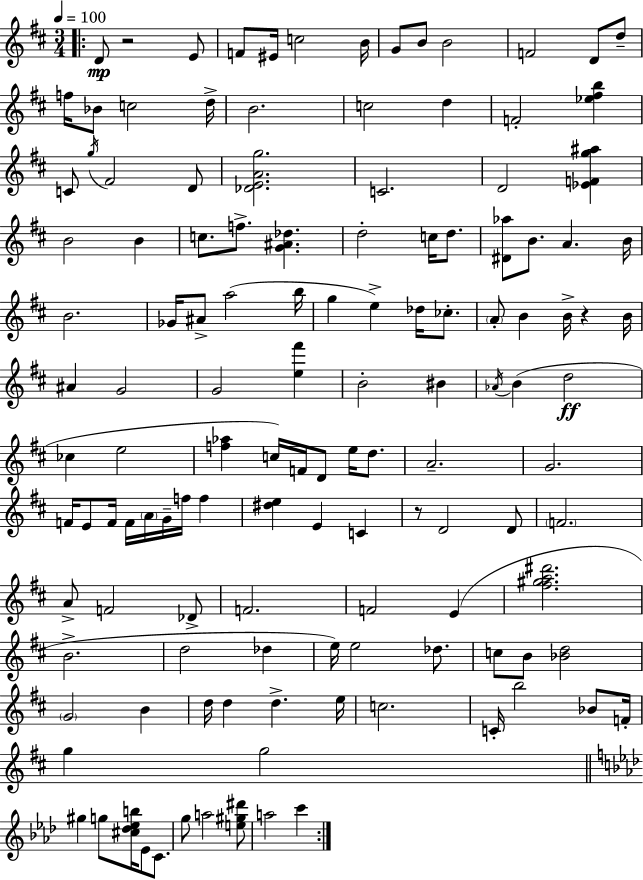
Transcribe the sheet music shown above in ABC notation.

X:1
T:
M:3/4
L:1/8
Q:1/4=100
K:D
|: !mp!D z4 E | =F ^E/2 =c4 B/2 | G B B4 | =F4 D !tenuto!d |
=f/2 _B =c4 !accent!d/2 | B6 | =c4 d2 | .=F4 [_e^fb]2 |
=C {/g/2} F4 D | [_DEAg]6 | =C6 | D4 [_E=Fg^a]2 |
B4 B2 | =c3/2 !accent!=f3/2 [G^A_d]3 | .d4 =c/2 d3/2 | [^D_a] B3/2 =A3 B/2 |
B6 | _G/2 !accent!^A (=a4 b/2 | g2 !accent!e2) _d/2 ._c3/2 | .A B2 !accent!B/2 z2 B/2 |
^A2 G4 | G4 [ef']2 | .B4 ^B2 | {/_A/2} (B2 !ff!d4 |
_c2 e4 | [=f_a]2 =c/2) =F/2 D e/2 d3/2 | !tenuto!A6 | G6 |
=F/2 E =F/2 =F/2 A/2 !tenuto!G/2 =f/2 =f2 | [^de]2 E2 =C2 | z D4 D | =F6 |
!accent!A =F4 !accent!_D | =F6 | =F4 (E2 | [f^ga^d']6 |
!accent!B6 | d4 _d2 | e/2) e4 _d3/2 | =c B [_Bd]4 |
G4 B2 | d/2 d2 !accent!d3 e/2 | =c6 | .=C/2 b4 _B .=F/2 |
g2 g4 ||
K:Ab
^g2 =g [^cde=b]/2 E =C3/2 | g =a4 [=e^g^d'] | =a4 c'2 :|